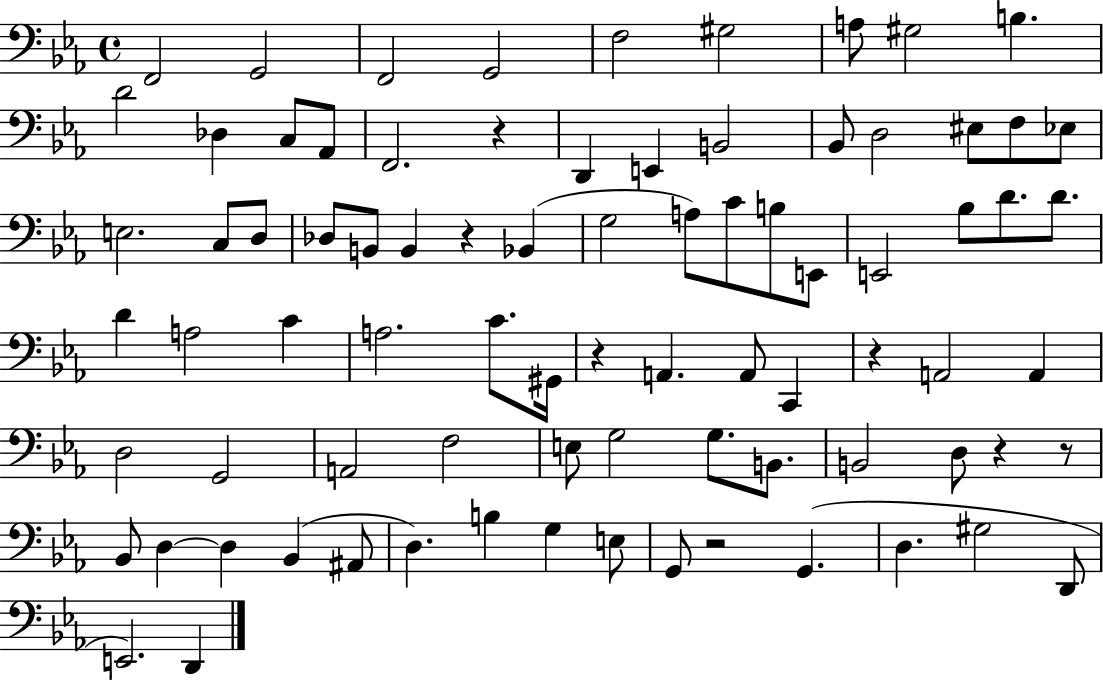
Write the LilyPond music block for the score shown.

{
  \clef bass
  \time 4/4
  \defaultTimeSignature
  \key ees \major
  f,2 g,2 | f,2 g,2 | f2 gis2 | a8 gis2 b4. | \break d'2 des4 c8 aes,8 | f,2. r4 | d,4 e,4 b,2 | bes,8 d2 eis8 f8 ees8 | \break e2. c8 d8 | des8 b,8 b,4 r4 bes,4( | g2 a8) c'8 b8 e,8 | e,2 bes8 d'8. d'8. | \break d'4 a2 c'4 | a2. c'8. gis,16 | r4 a,4. a,8 c,4 | r4 a,2 a,4 | \break d2 g,2 | a,2 f2 | e8 g2 g8. b,8. | b,2 d8 r4 r8 | \break bes,8 d4~ d4 bes,4( ais,8 | d4.) b4 g4 e8 | g,8 r2 g,4.( | d4. gis2 d,8 | \break e,2.) d,4 | \bar "|."
}